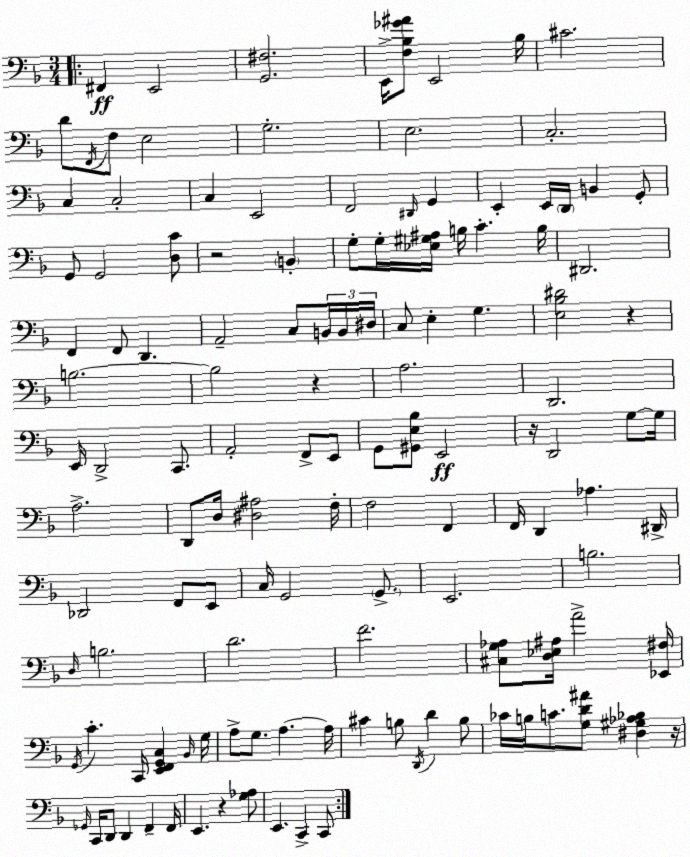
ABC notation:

X:1
T:
M:3/4
L:1/8
K:Dm clef=bass
|: !ff!^F,,2 E,,4 | [G,,^F,]6 | !accent!E,,/2 [F,B,_G^A] E,,4 B,/2 | ^C6 |
D {/F,,/2} F, E,4 | .G,6 | E,6 | .C,6 |
C,2 .C,4 | C,2 E,,4 | F,,4 {^D,,/2} G,,2 | .E,,2 E,,/2 D,,/2 =B,,2 .G,, |
G,, G,,4 [D,C] | z4 .=B,,2 | .G, .G,/2 [_E,^G,^A,]/2 =B,/2 .C3 =B,/2 | ^D,,6 |
F,,2 F,, D,,3 | !tenuto!A,,4 C, (3=B,,/2 =B,,/2 ^D,/2 | C, .E,2 G,3 | [E,B,^D]4 z2 |
=B,6- | =B,4 z2 | A,6 | D,,6 |
E,,/2 !accent!D,,4 C,,3/2 | .A,,4 !accent!F,, E,, | G,, [^G,,E,B,] !ff!E,,4 | z/2 D,,4 G,- G,/2 |
!accent!A,6 | D,, D,/2 [^D,^A,]4 .F,/2 | F,4 F,,2 | F,,/2 D,,2 _A,3 !accent!^D,,/2 |
_D,,4 F,, E,, | C,/2 G,,4 !accent!G,,3/2 | E,,6 | =B,6 |
{D,/2} =B,6 | D6 | F6 | [^C,G,_A,] [D,_E,^A,]/2 !accent!=A4 [_E,,^F,]/2 |
{/G,,/2} .C3 C,,/2 [E,,F,,G,,C,]2 {B,,/2} G,/2 | !accent!A, G,3/2 A,3- A,/2 | ^C2 =B, {/D,,/2} D2 =B, | _C/2 =B,/2 =C3/2 [G,D^A] [^D,^G,_A,_B,]2 z/2 |
{_G,,/2} C,,/2 D,, D,,2 !tenuto!F,,2 F,,/2 | E,,3 z2 [G,_A,] | E,,3 !accent!C,,2 C,, :|